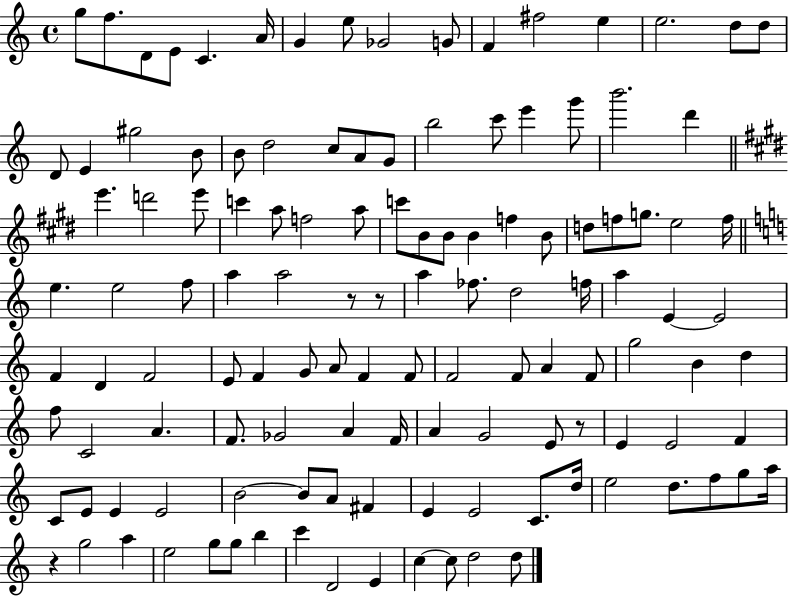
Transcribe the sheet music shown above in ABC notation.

X:1
T:
M:C
L:1/8
K:C
g f3/2 D E C3 A/2 | G2 e _G4 =G | F2 ^f4 e2 | e6 d d |
D E2 ^g4 B | B d4 c A G | b4 c' e'2 g' | b'6 d'2 ||
K:E
e'3 =d'4 e' | =c'2 a =f4 a | =c' B B B2 =f2 B | =d =f =g3/2 e4 =f/2 ||
K:Am
e3 e4 f | a2 a4 z z | a2 _f3/2 d4 =f/2 | a2 E2- E4 |
F2 D2 F4 | E F2 G A F2 F | F4 F A2 F | g4 B2 d2 |
f C4 A3 | F3/2 _G4 A2 F/2 | A2 G4 E z | E2 E4 F2 |
C E E2 E4 | B4- B A ^F2 | E2 E4 C3/2 d/2 | e4 d3/2 f g a/2 |
z2 g4 a2 | e4 g g b2 | c'2 D4 E2 | c2- c d4 d |]